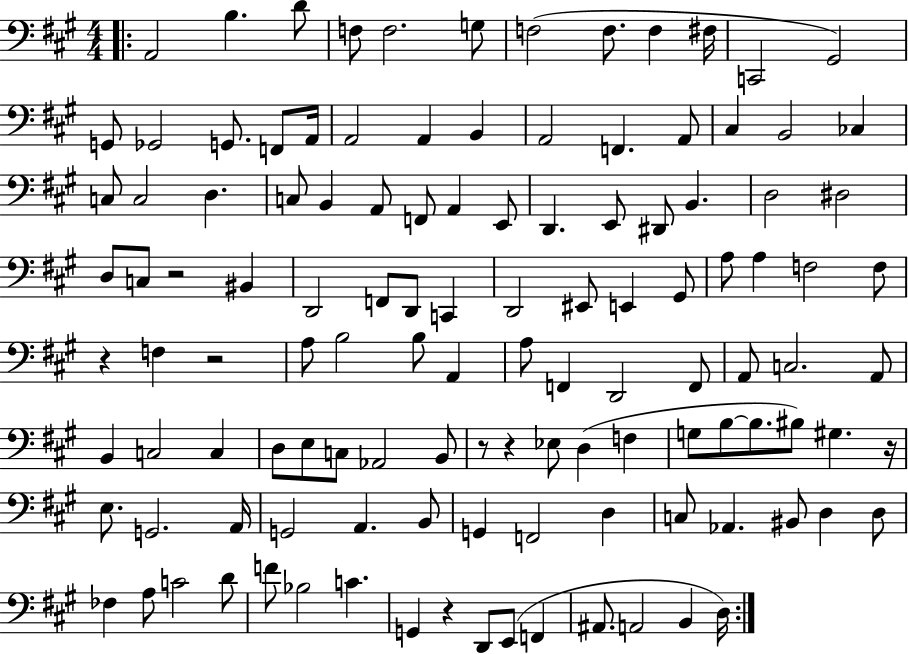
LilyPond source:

{
  \clef bass
  \numericTimeSignature
  \time 4/4
  \key a \major
  \repeat volta 2 { \bar ".|:" a,2 b4. d'8 | f8 f2. g8 | f2( f8. f4 fis16 | c,2 gis,2) | \break g,8 ges,2 g,8. f,8 a,16 | a,2 a,4 b,4 | a,2 f,4. a,8 | cis4 b,2 ces4 | \break c8 c2 d4. | c8 b,4 a,8 f,8 a,4 e,8 | d,4. e,8 dis,8 b,4. | d2 dis2 | \break d8 c8 r2 bis,4 | d,2 f,8 d,8 c,4 | d,2 eis,8 e,4 gis,8 | a8 a4 f2 f8 | \break r4 f4 r2 | a8 b2 b8 a,4 | a8 f,4 d,2 f,8 | a,8 c2. a,8 | \break b,4 c2 c4 | d8 e8 c8 aes,2 b,8 | r8 r4 ees8 d4( f4 | g8 b8~ b8. bis8) gis4. r16 | \break e8. g,2. a,16 | g,2 a,4. b,8 | g,4 f,2 d4 | c8 aes,4. bis,8 d4 d8 | \break fes4 a8 c'2 d'8 | f'8 bes2 c'4. | g,4 r4 d,8 e,8( f,4 | ais,8. a,2 b,4 d16) | \break }
}